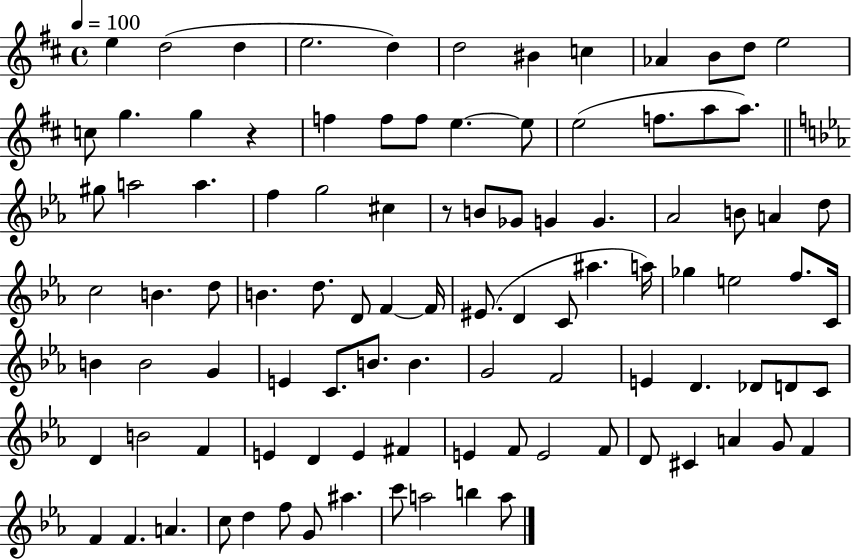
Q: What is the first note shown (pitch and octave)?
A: E5